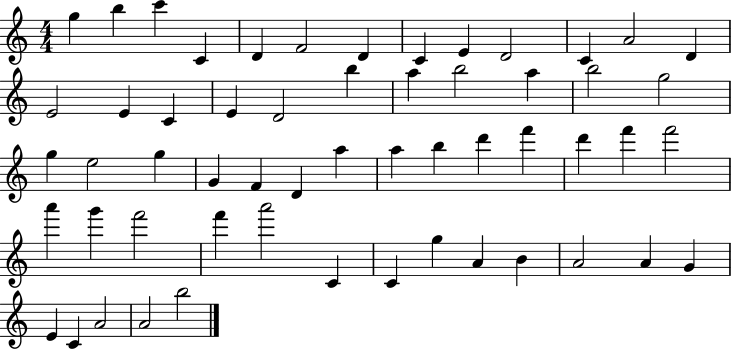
G5/q B5/q C6/q C4/q D4/q F4/h D4/q C4/q E4/q D4/h C4/q A4/h D4/q E4/h E4/q C4/q E4/q D4/h B5/q A5/q B5/h A5/q B5/h G5/h G5/q E5/h G5/q G4/q F4/q D4/q A5/q A5/q B5/q D6/q F6/q D6/q F6/q F6/h A6/q G6/q F6/h F6/q A6/h C4/q C4/q G5/q A4/q B4/q A4/h A4/q G4/q E4/q C4/q A4/h A4/h B5/h